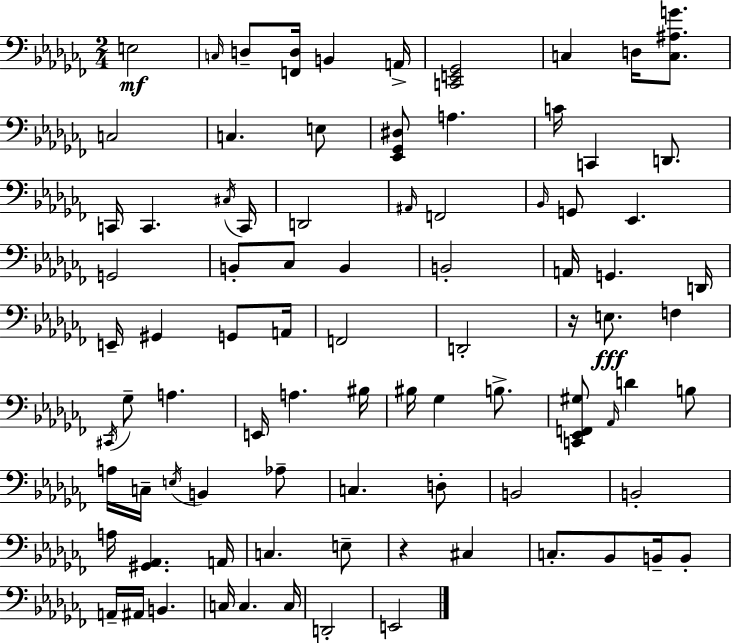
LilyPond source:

{
  \clef bass
  \numericTimeSignature
  \time 2/4
  \key aes \minor
  e2\mf | \grace { c16 } d8-- <f, d>16 b,4 a,16-> | <c, e, ges,>2 | c4 d16 <c ais g'>8. | \break c2 | c4. e8 | <ees, ges, dis>8 a4. | c'16 c,4 d,8. | \break c,16 c,4. \acciaccatura { cis16 } c,16 | d,2 | \grace { ais,16 } f,2 | \grace { bes,16 } g,8 ees,4. | \break g,2 | b,8-. ces8 b,4 | b,2-. | a,16 g,4. d,16 | \break e,16-- gis,4 g,8 a,16 | f,2 | d,2-. | r16 e8.\fff f4 | \break \acciaccatura { cis,16 } ges8-- a4. | e,16 a4. bis16 | bis16 ges4 b8.-> | <c, ees, f, gis>8 \grace { aes,16 } d'4 b8 | \break a16 c16-- \acciaccatura { e16 } b,4 aes8-- | c4. d8-. | b,2 | b,2-. | \break a16 <gis, aes,>4. a,16 | c4. e8-- | r4 cis4 | c8.-. bes,8 b,16-- b,8-. | \break a,16-- ais,16 b,4. | c16 c4. c16 | d,2-. | e,2 | \break \bar "|."
}